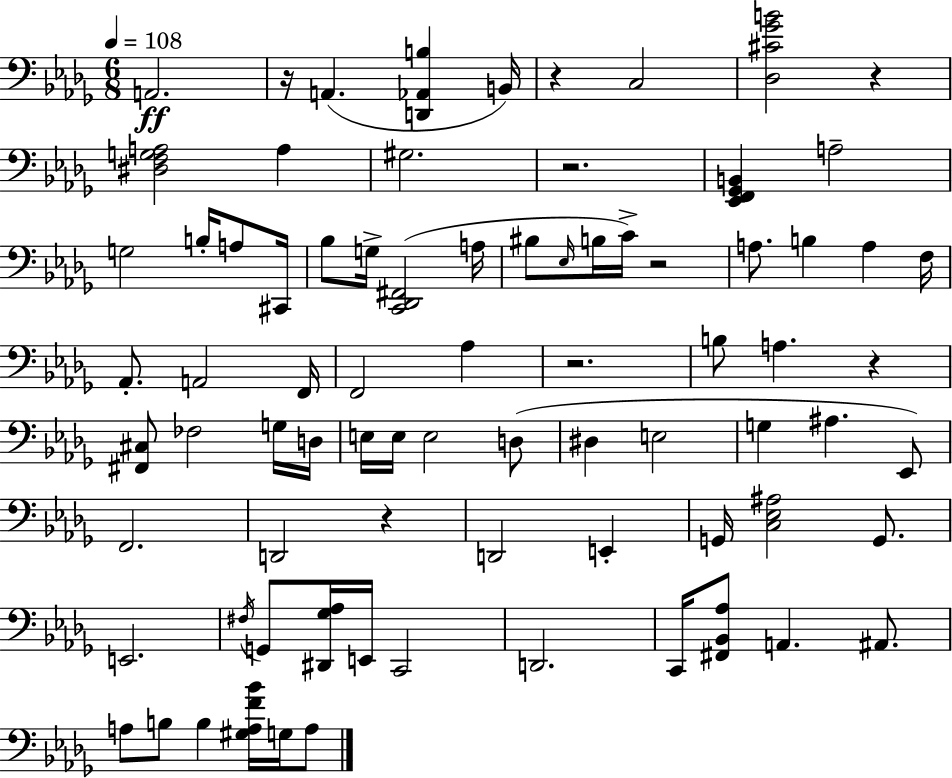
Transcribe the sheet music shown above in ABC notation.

X:1
T:
M:6/8
L:1/8
Q:1/4=108
K:Bbm clef=bass
!ff!=A,,6 | z/2 (=A,,3 [=D,,_A,,=B,]2 =B,,/2) | z2 C,4 | [D,^CG=B]4 z2 |
[^D,F,=G,=A,]4 =A,2 | ^G,6 | z6 | [E,,F,,G,,=B,,]2 !tenuto!=A,4 |
=G,4 .=B,/2 =A, ^C,,/2 | B, !accent!=G,/2 ([C,,D,,^F,,]4 =A,/2 | ^B, {E,/2} =B,/2 !accent!C/2) z4 | =A,3/2 =B,2 =A,2 F,/2 |
.A,,3/2 =A,,4 F,,/2 | F,,4 A,2 | z6 | =B, =A,3 z2 |
[^F,,^C,] _F,4 =G,/2 =D,/2 | =E,/2 =E,/2 =E,4 (=D, | ^D,2 =E,4 | =G,2 ^A,3 E,,) |
F,,6 | =D,,4 z2 | =D,,4 .=E,,2 | =G,,/2 [C,E,^A,]4 =G,,3/2 |
=E,,6 | {/^F,/2} =G,, [^D,,_G,A,]/2 =E,,/2 C,,4 | =D,,6 | C,,/2 [^F,,B,,A,] =A,,3 ^A,,3/2 |
=A, =B, =B,2 [^G,=A,F_B]/2 =G,/2 =A, |]